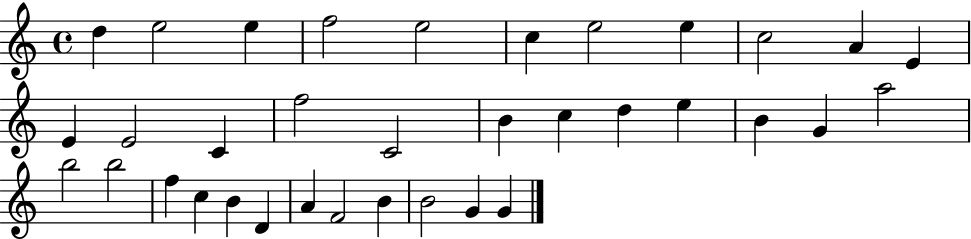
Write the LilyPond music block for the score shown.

{
  \clef treble
  \time 4/4
  \defaultTimeSignature
  \key c \major
  d''4 e''2 e''4 | f''2 e''2 | c''4 e''2 e''4 | c''2 a'4 e'4 | \break e'4 e'2 c'4 | f''2 c'2 | b'4 c''4 d''4 e''4 | b'4 g'4 a''2 | \break b''2 b''2 | f''4 c''4 b'4 d'4 | a'4 f'2 b'4 | b'2 g'4 g'4 | \break \bar "|."
}